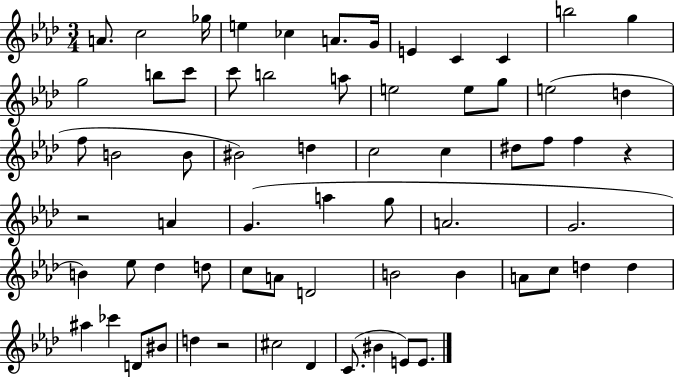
A4/e. C5/h Gb5/s E5/q Cb5/q A4/e. G4/s E4/q C4/q C4/q B5/h G5/q G5/h B5/e C6/e C6/e B5/h A5/e E5/h E5/e G5/e E5/h D5/q F5/e B4/h B4/e B#4/h D5/q C5/h C5/q D#5/e F5/e F5/q R/q R/h A4/q G4/q. A5/q G5/e A4/h. G4/h. B4/q Eb5/e Db5/q D5/e C5/e A4/e D4/h B4/h B4/q A4/e C5/e D5/q D5/q A#5/q Cb6/q D4/e B#4/e D5/q R/h C#5/h Db4/q C4/e. B#4/q E4/e E4/e.